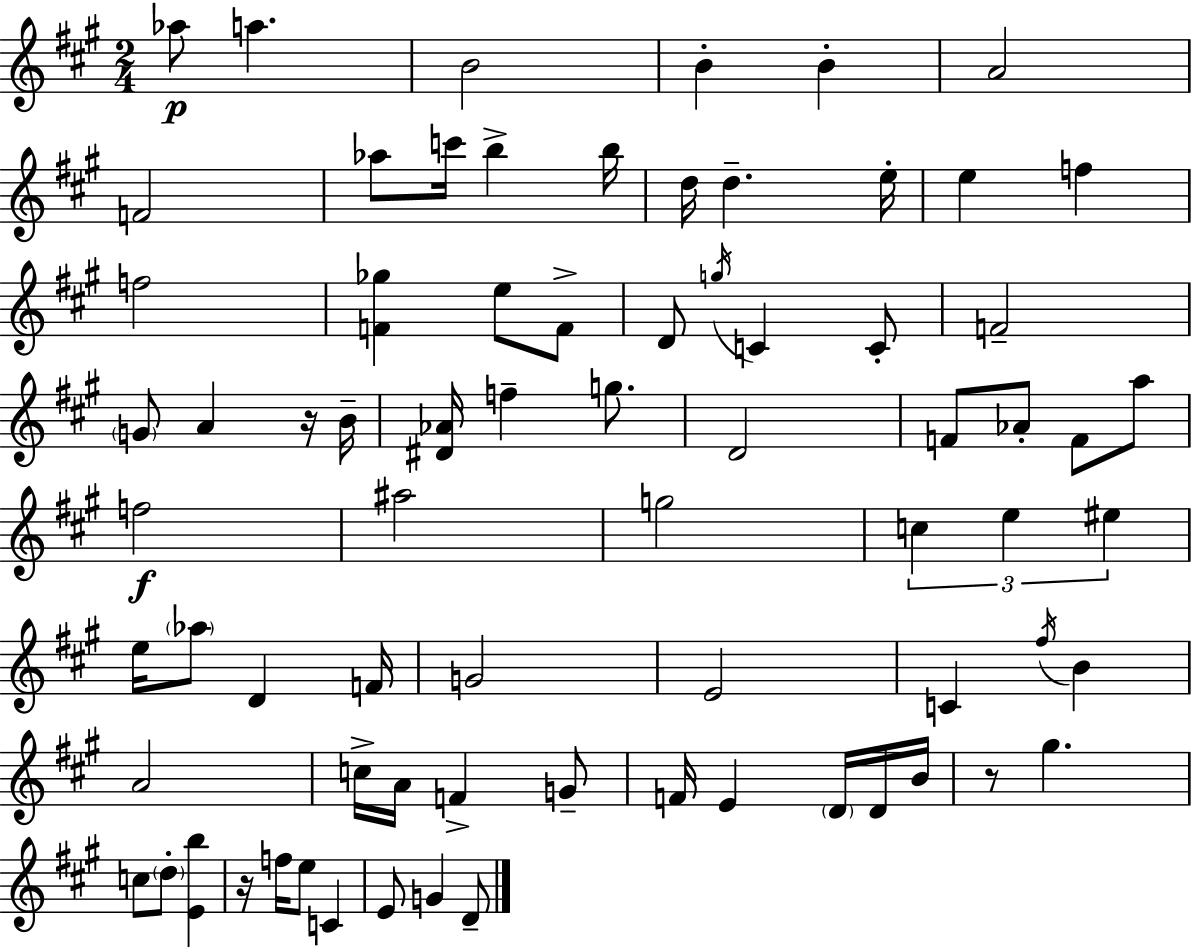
{
  \clef treble
  \numericTimeSignature
  \time 2/4
  \key a \major
  aes''8\p a''4. | b'2 | b'4-. b'4-. | a'2 | \break f'2 | aes''8 c'''16 b''4-> b''16 | d''16 d''4.-- e''16-. | e''4 f''4 | \break f''2 | <f' ges''>4 e''8 f'8-> | d'8 \acciaccatura { g''16 } c'4 c'8-. | f'2-- | \break \parenthesize g'8 a'4 r16 b'16-- | <dis' aes'>16 f''4-- g''8. | d'2 | f'8 aes'8-. f'8 a''8 | \break f''2\f | ais''2 | g''2 | \tuplet 3/2 { c''4 e''4 eis''4 } | \break e''16 \parenthesize aes''8 d'4 f'16 | g'2 | e'2 | c'4 \acciaccatura { fis''16 } b'4 | \break a'2 | c''16-> a'16 f'4-> g'8-- | f'16 e'4 \parenthesize d'16 d'16 b'16 | r8 gis''4. | \break c''8 \parenthesize d''8-. <e' b''>4 | r16 f''16 e''8 c'4 | e'8 g'4 d'8-- | \bar "|."
}